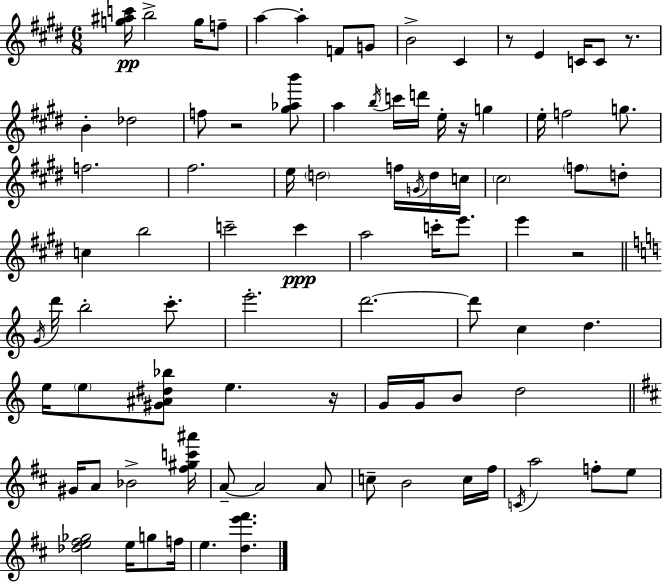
{
  \clef treble
  \numericTimeSignature
  \time 6/8
  \key e \major
  <g'' ais'' c'''>16\pp b''2-> g''16 f''8-- | a''4~ a''4-. f'8 g'8 | b'2-> cis'4 | r8 e'4 c'16 c'8 r8. | \break b'4-. des''2 | f''8 r2 <gis'' aes'' b'''>8 | a''4 \acciaccatura { b''16 } c'''16 d'''16 e''16-. r16 g''4 | e''16-. f''2 g''8. | \break f''2. | fis''2. | e''16 \parenthesize d''2 f''16 \acciaccatura { g'16 } d''16 c''16 | \parenthesize cis''2 \parenthesize f''8 d''8-. | \break c''4 b''2 | c'''2-- c'''4\ppp | a''2 c'''16-. e'''8. | e'''4 r2 | \break \bar "||" \break \key a \minor \acciaccatura { g'16 } d'''16 b''2-. c'''8.-. | e'''2.-. | d'''2.~ | d'''8 c''4 d''4. | \break e''16 \parenthesize e''8 <gis' ais' dis'' bes''>8 e''4. r16 | g'16 g'16 b'8 d''2 | \bar "||" \break \key b \minor gis'16 a'8 bes'2-> <fis'' gis'' c''' ais'''>16 | a'8--~ a'2 a'8 | c''8-- b'2 c''16 fis''16 | \acciaccatura { c'16 } a''2 f''8-. e''8 | \break <des'' e'' fis'' ges''>2 e''16 g''8 f''16 | e''4. <d'' e''' fis'''>4. | \bar "|."
}